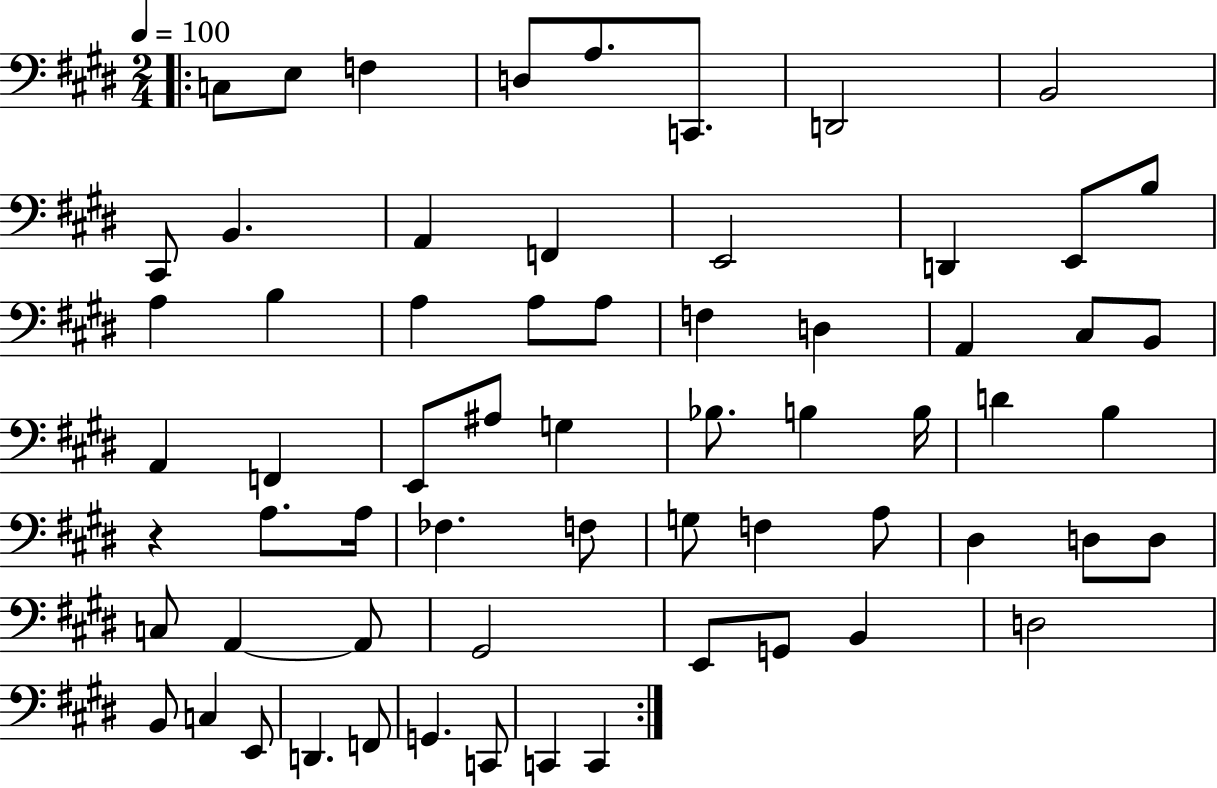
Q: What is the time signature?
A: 2/4